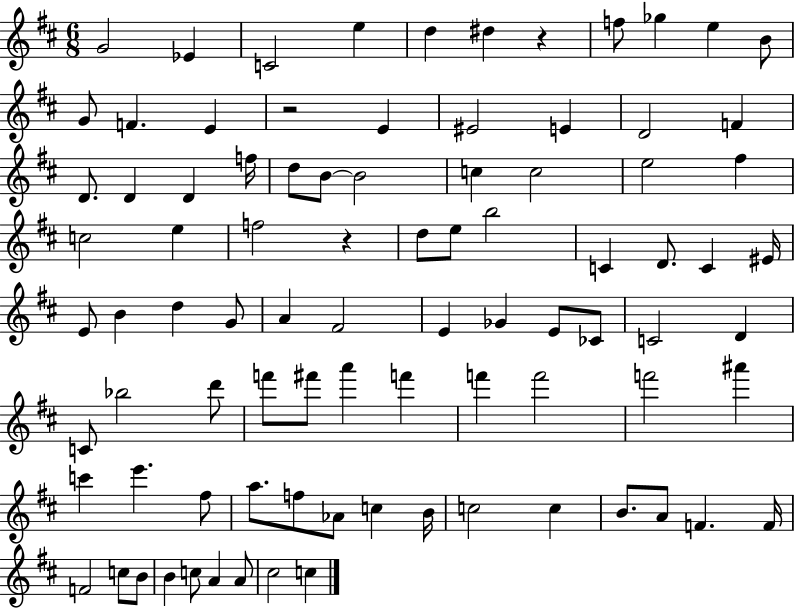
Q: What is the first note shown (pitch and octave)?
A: G4